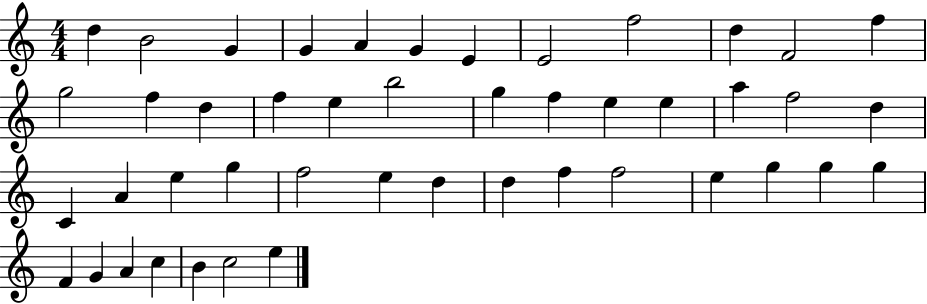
{
  \clef treble
  \numericTimeSignature
  \time 4/4
  \key c \major
  d''4 b'2 g'4 | g'4 a'4 g'4 e'4 | e'2 f''2 | d''4 f'2 f''4 | \break g''2 f''4 d''4 | f''4 e''4 b''2 | g''4 f''4 e''4 e''4 | a''4 f''2 d''4 | \break c'4 a'4 e''4 g''4 | f''2 e''4 d''4 | d''4 f''4 f''2 | e''4 g''4 g''4 g''4 | \break f'4 g'4 a'4 c''4 | b'4 c''2 e''4 | \bar "|."
}